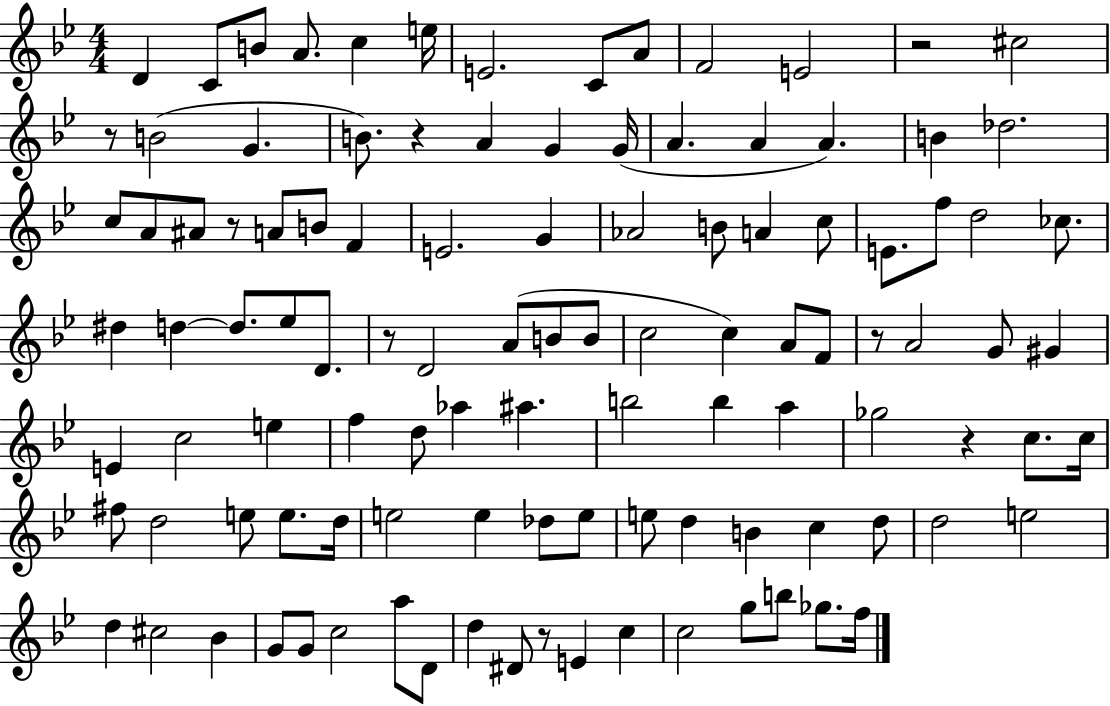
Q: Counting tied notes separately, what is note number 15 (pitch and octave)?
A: B4